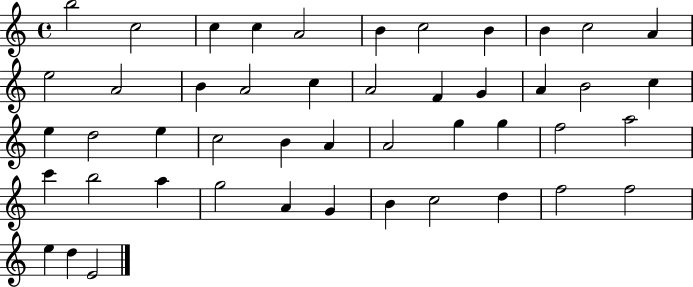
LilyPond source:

{
  \clef treble
  \time 4/4
  \defaultTimeSignature
  \key c \major
  b''2 c''2 | c''4 c''4 a'2 | b'4 c''2 b'4 | b'4 c''2 a'4 | \break e''2 a'2 | b'4 a'2 c''4 | a'2 f'4 g'4 | a'4 b'2 c''4 | \break e''4 d''2 e''4 | c''2 b'4 a'4 | a'2 g''4 g''4 | f''2 a''2 | \break c'''4 b''2 a''4 | g''2 a'4 g'4 | b'4 c''2 d''4 | f''2 f''2 | \break e''4 d''4 e'2 | \bar "|."
}